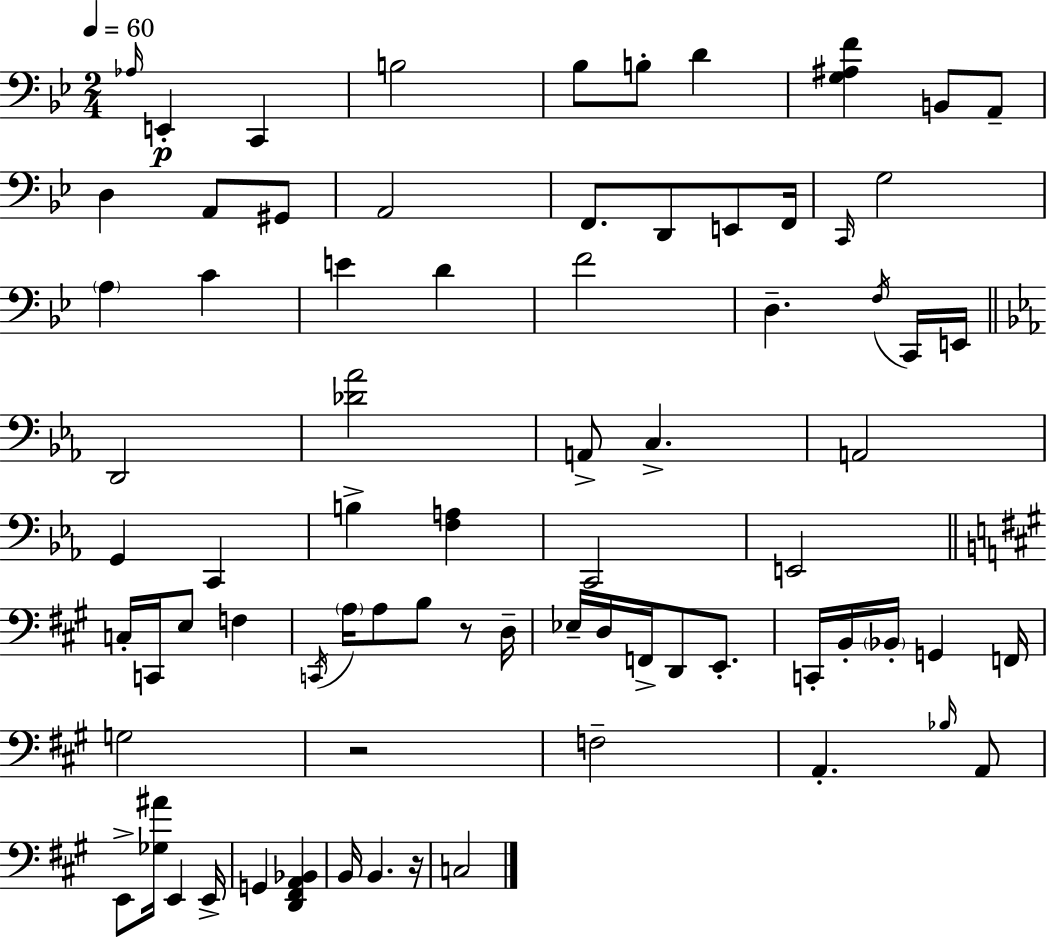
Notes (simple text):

{Ab3/s} E2/q C2/q B3/h Bb3/e B3/e D4/q [G3,A#3,F4]/q B2/e A2/e D3/q A2/e G#2/e A2/h F2/e. D2/e E2/e F2/s {C2/s} G3/h A3/q C4/q E4/q D4/q F4/h D3/q. {F3/s} C2/s E2/s D2/h [Db4,Ab4]/h A2/e C3/q. A2/h G2/q C2/q B3/q [F3,A3]/q C2/h E2/h C3/s C2/s E3/e F3/q {C2/s} A3/s A3/e B3/e R/e D3/s Eb3/s D3/s F2/s D2/e E2/e. C2/s B2/s Bb2/s G2/q F2/s G3/h R/h F3/h A2/q. {Bb3/s} A2/e E2/e [Gb3,A#4]/s E2/q E2/s G2/q [D2,F#2,A2,Bb2]/q B2/s B2/q. R/s C3/h